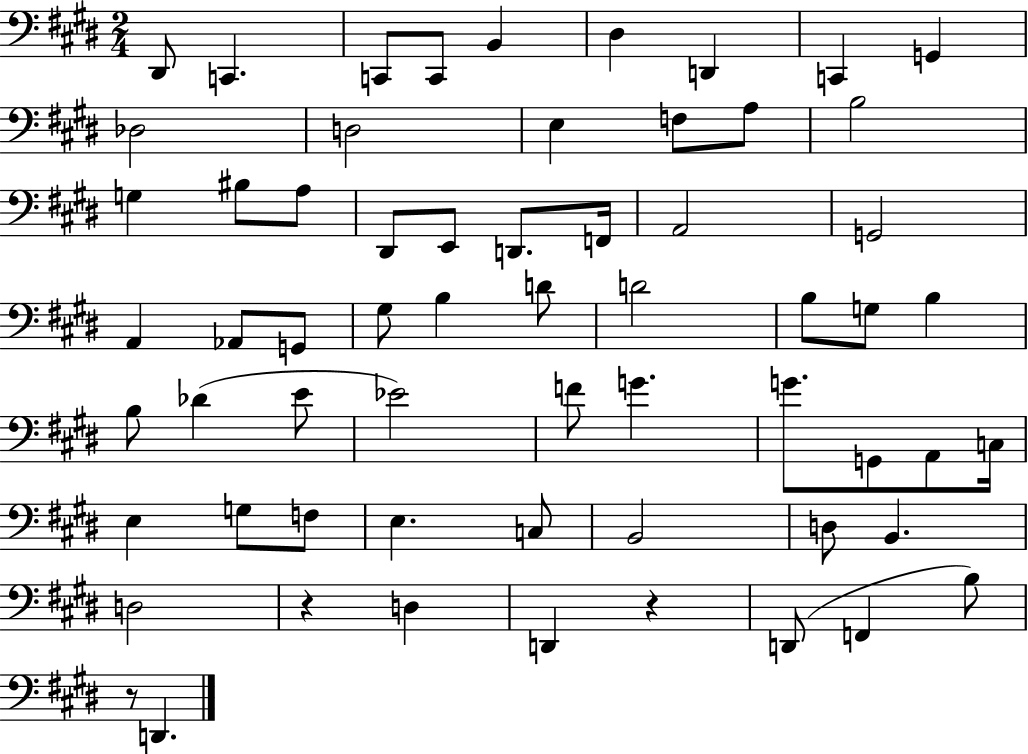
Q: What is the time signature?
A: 2/4